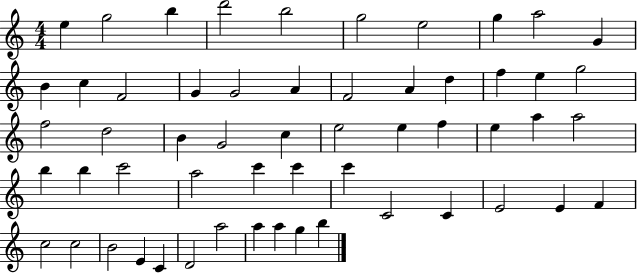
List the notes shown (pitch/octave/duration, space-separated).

E5/q G5/h B5/q D6/h B5/h G5/h E5/h G5/q A5/h G4/q B4/q C5/q F4/h G4/q G4/h A4/q F4/h A4/q D5/q F5/q E5/q G5/h F5/h D5/h B4/q G4/h C5/q E5/h E5/q F5/q E5/q A5/q A5/h B5/q B5/q C6/h A5/h C6/q C6/q C6/q C4/h C4/q E4/h E4/q F4/q C5/h C5/h B4/h E4/q C4/q D4/h A5/h A5/q A5/q G5/q B5/q